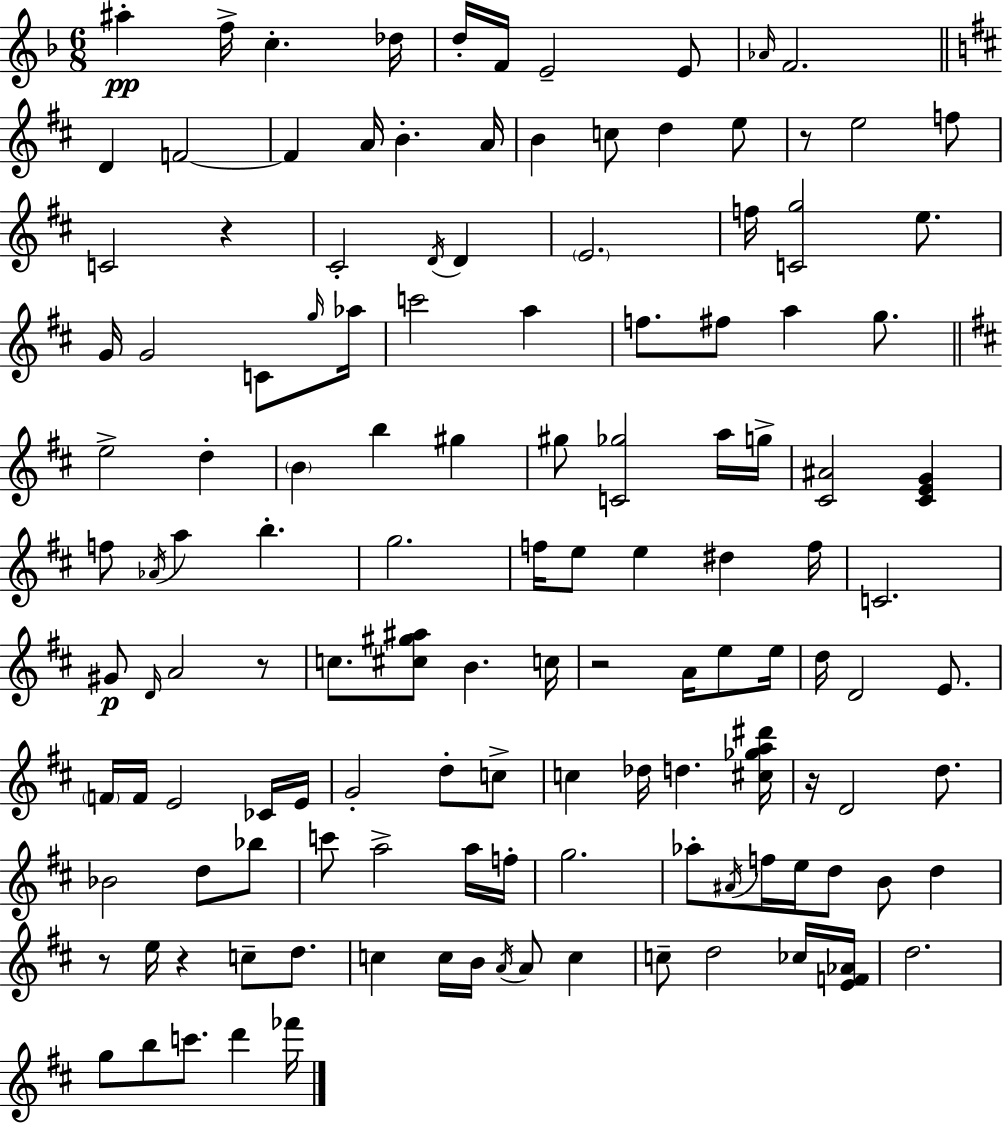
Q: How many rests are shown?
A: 7